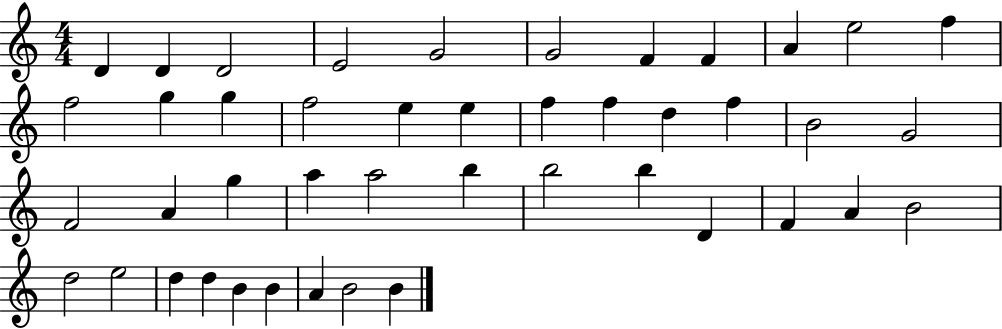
X:1
T:
M:4/4
L:1/8
K:C
D2 D2 D4 | E4 G4 | G4 F2 F2 | A2 e4 f2 |
f4 g2 g2 | f4 e2 e2 | f2 f2 d2 f2 | B4 G4 |
F4 A2 g2 | a2 a4 b2 | b4 b2 D2 | F2 A2 B4 |
d4 e4 | d2 d2 B2 B2 | A2 B4 B2 |]